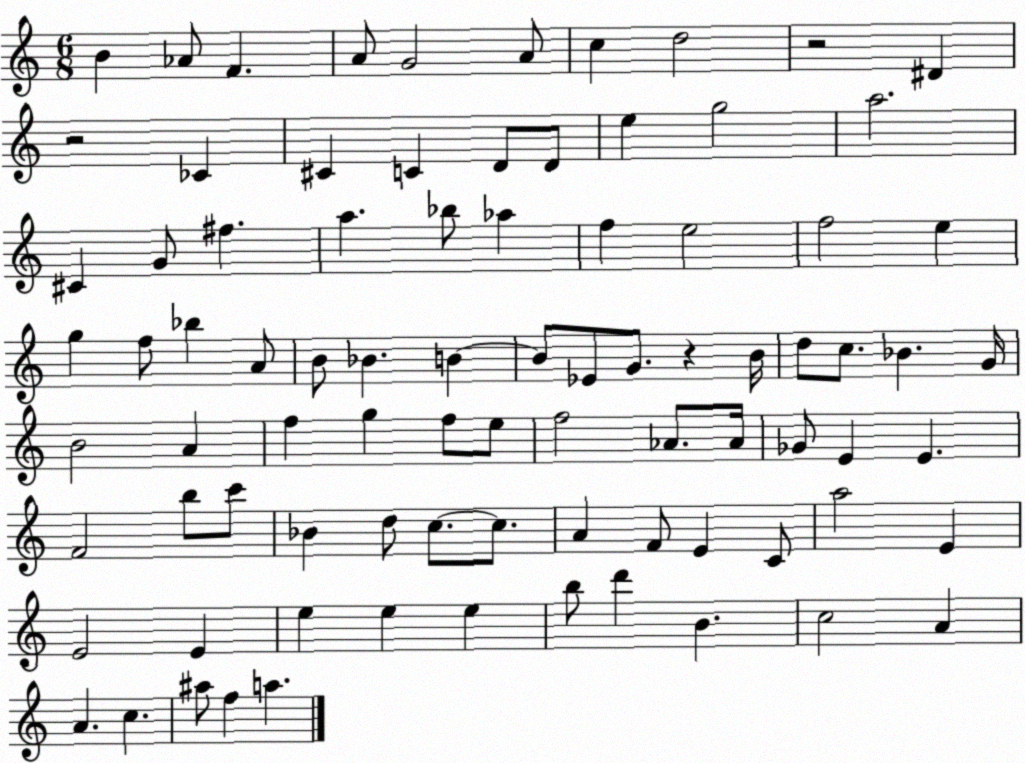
X:1
T:
M:6/8
L:1/8
K:C
B2 _A F3 | A G4 A | c2 d4 | z4 ^D2 |
z4 _C2 | ^C2 =C2 D D | e2 g4 | a6 |
^C2 G ^f3 | a3 _b _a2 | f2 e4 | f4 e2 |
g2 f _b2 A | B _B3 =B2- | B _E G3/2 z2 B/2 | d c3/2 _B3 G/2 |
B4 A2 | f2 g2 f e | f4 _A3/2 _A/2 | _G E2 E3 |
F4 b c' | _B2 d c3/2- c3/2 | A2 F E2 C | a4 E2 |
E4 E2 | e2 e2 e2 | b d'2 B3 | c4 A2 |
A3 c3 | ^a f2 =a3 |]